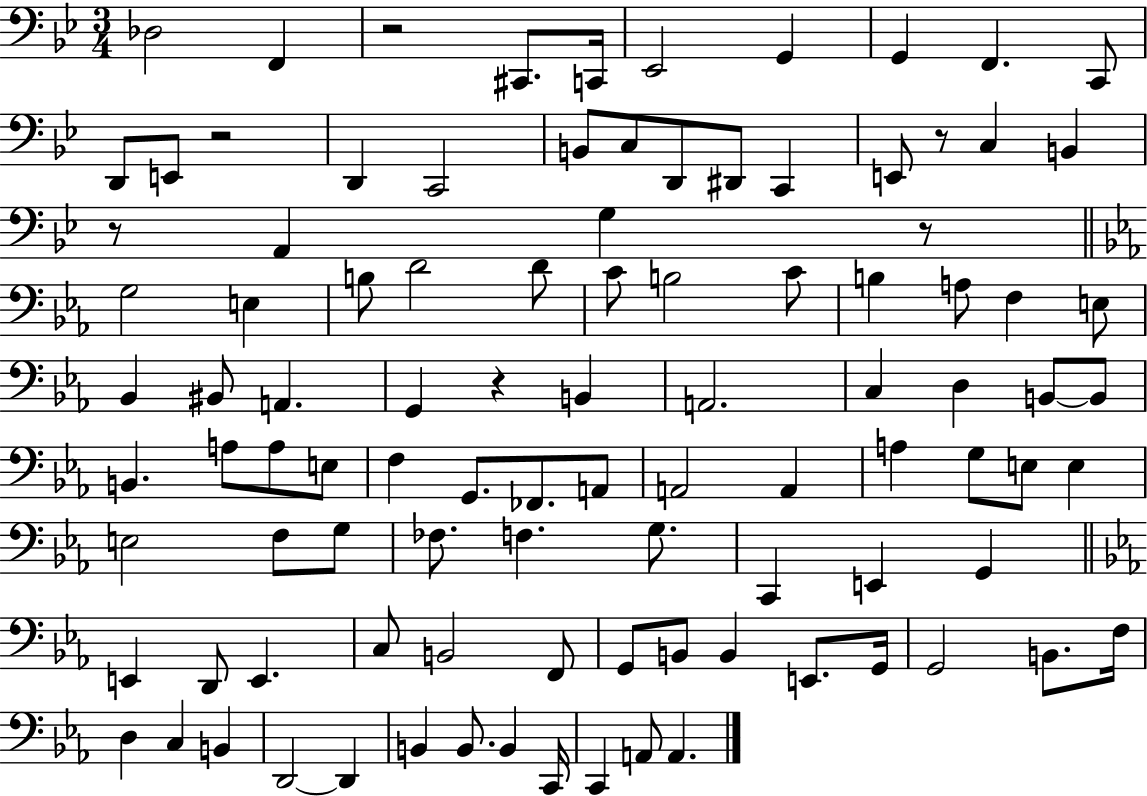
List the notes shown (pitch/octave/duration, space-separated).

Db3/h F2/q R/h C#2/e. C2/s Eb2/h G2/q G2/q F2/q. C2/e D2/e E2/e R/h D2/q C2/h B2/e C3/e D2/e D#2/e C2/q E2/e R/e C3/q B2/q R/e A2/q G3/q R/e G3/h E3/q B3/e D4/h D4/e C4/e B3/h C4/e B3/q A3/e F3/q E3/e Bb2/q B#2/e A2/q. G2/q R/q B2/q A2/h. C3/q D3/q B2/e B2/e B2/q. A3/e A3/e E3/e F3/q G2/e. Fb2/e. A2/e A2/h A2/q A3/q G3/e E3/e E3/q E3/h F3/e G3/e Fb3/e. F3/q. G3/e. C2/q E2/q G2/q E2/q D2/e E2/q. C3/e B2/h F2/e G2/e B2/e B2/q E2/e. G2/s G2/h B2/e. F3/s D3/q C3/q B2/q D2/h D2/q B2/q B2/e. B2/q C2/s C2/q A2/e A2/q.